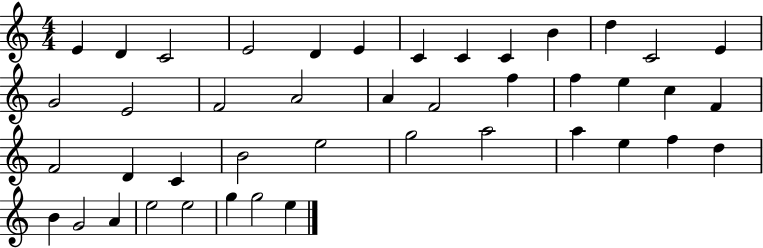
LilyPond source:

{
  \clef treble
  \numericTimeSignature
  \time 4/4
  \key c \major
  e'4 d'4 c'2 | e'2 d'4 e'4 | c'4 c'4 c'4 b'4 | d''4 c'2 e'4 | \break g'2 e'2 | f'2 a'2 | a'4 f'2 f''4 | f''4 e''4 c''4 f'4 | \break f'2 d'4 c'4 | b'2 e''2 | g''2 a''2 | a''4 e''4 f''4 d''4 | \break b'4 g'2 a'4 | e''2 e''2 | g''4 g''2 e''4 | \bar "|."
}